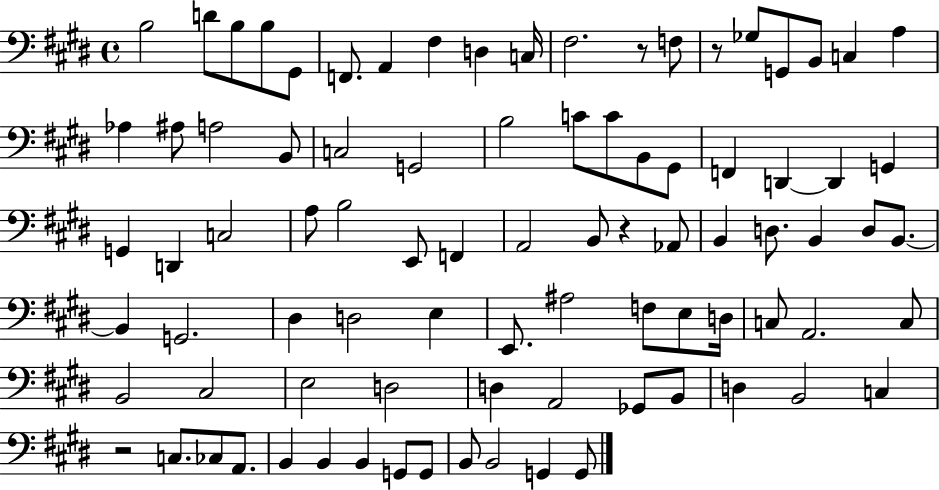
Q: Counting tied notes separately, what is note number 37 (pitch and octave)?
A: B3